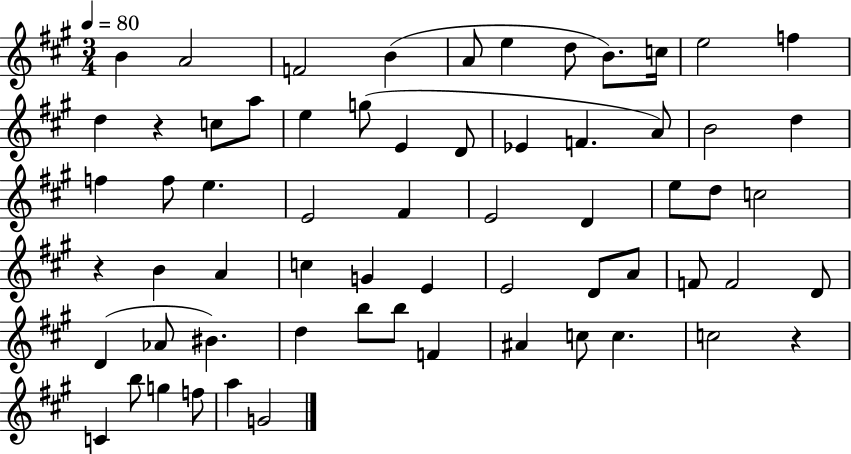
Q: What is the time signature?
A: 3/4